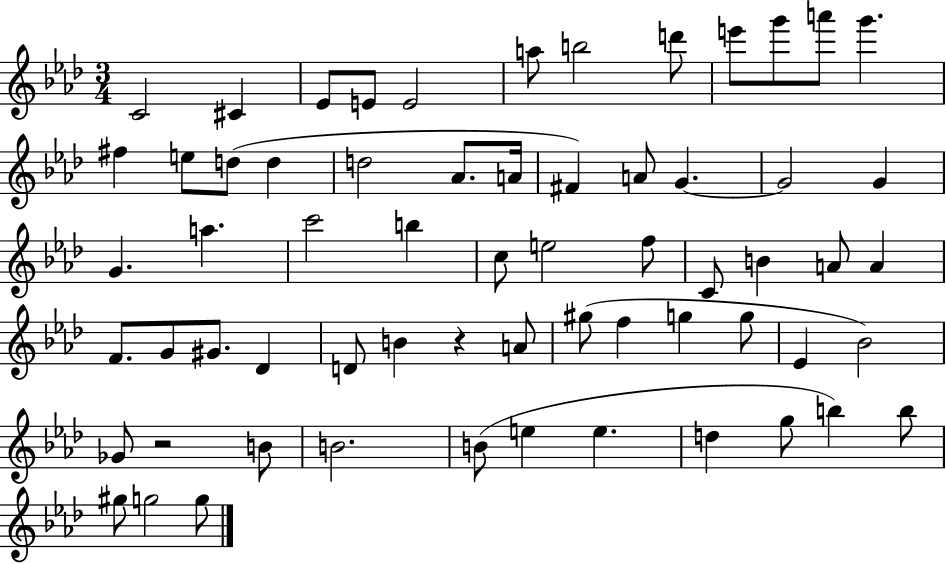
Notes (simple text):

C4/h C#4/q Eb4/e E4/e E4/h A5/e B5/h D6/e E6/e G6/e A6/e G6/q. F#5/q E5/e D5/e D5/q D5/h Ab4/e. A4/s F#4/q A4/e G4/q. G4/h G4/q G4/q. A5/q. C6/h B5/q C5/e E5/h F5/e C4/e B4/q A4/e A4/q F4/e. G4/e G#4/e. Db4/q D4/e B4/q R/q A4/e G#5/e F5/q G5/q G5/e Eb4/q Bb4/h Gb4/e R/h B4/e B4/h. B4/e E5/q E5/q. D5/q G5/e B5/q B5/e G#5/e G5/h G5/e